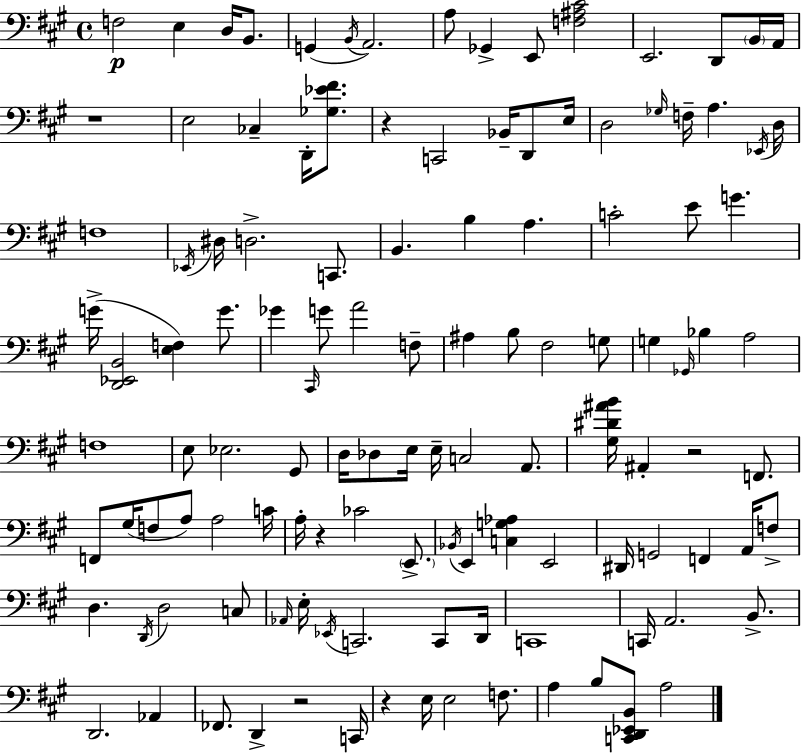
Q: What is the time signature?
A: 4/4